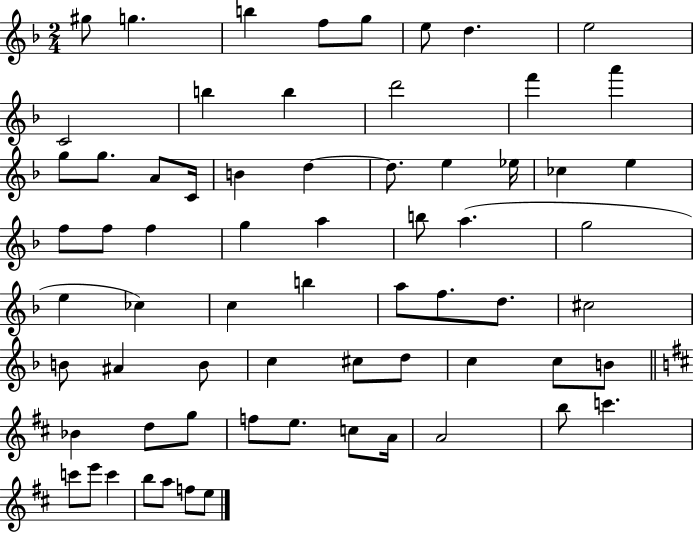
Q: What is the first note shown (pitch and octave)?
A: G#5